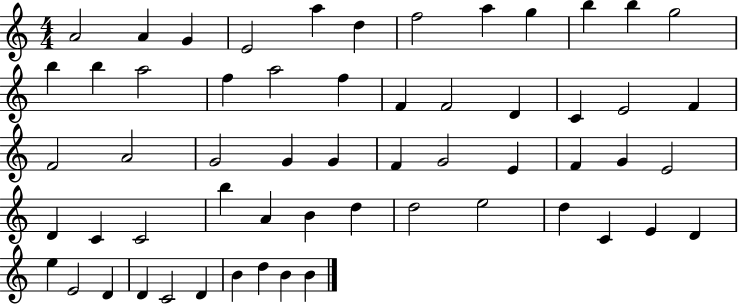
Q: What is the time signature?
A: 4/4